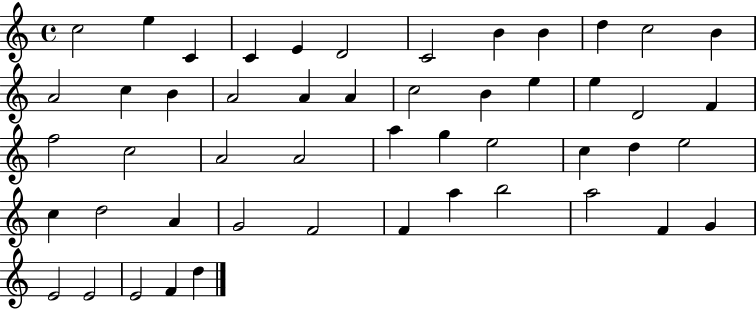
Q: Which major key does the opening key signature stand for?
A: C major